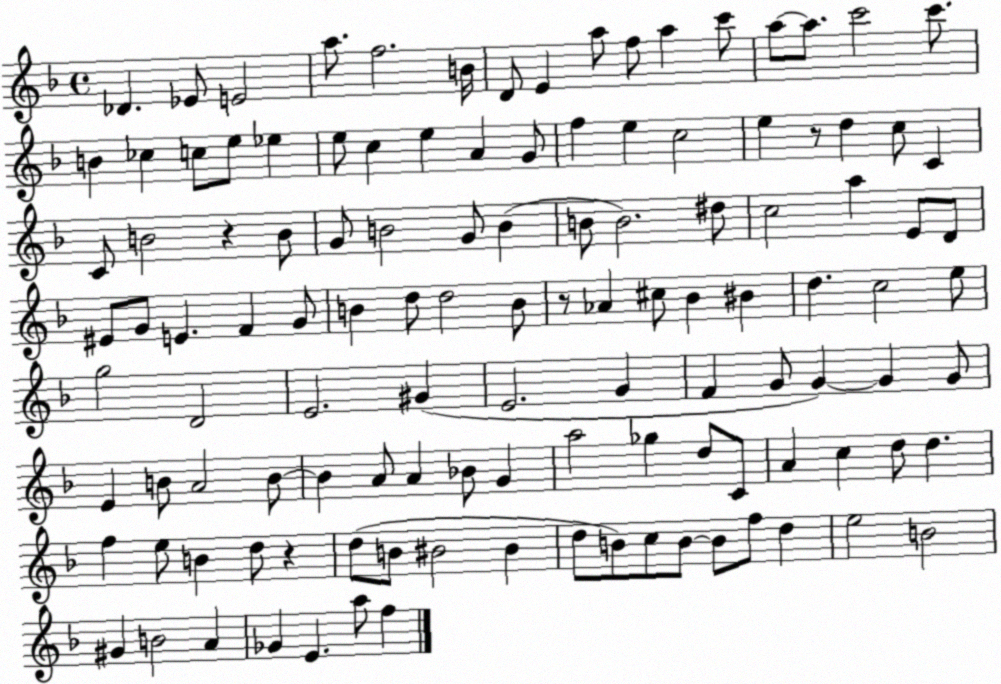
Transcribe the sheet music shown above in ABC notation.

X:1
T:
M:C
L:1/8
K:F
_D3 _E =E4 | a3/2 f6 =B/2 | D E2 a f a2 c' | a- a3/2 c'4 c'3/2 |
=B2 _c2 =c e _e2 | e c2 e2 A2 G | f2 e2 c4 | e2 z d2 c C2 |
C =B4 z2 =B | G =B4 G (=B2 | =B =B6) ^d | c4 a2 E D |
^E G =E3 F2 G | =B2 d d4 =B | z _A2 ^c B2 ^B2 | d3 c4 e |
g4 D4 | E6 (^G2 | E6 G2 | F2 G G2-) G2 G |
E2 =B A4 =B- | =B2 A A2 _B G2 | a4 _g2 d C | A2 c2 d d3 |
f2 e =B2 d z2 | (d =B ^B4 ^B2 | d =B) c =B- =B f d2 | e4 =B4 |
^G2 =B4 A2 | _G2 E3 a f2 |]